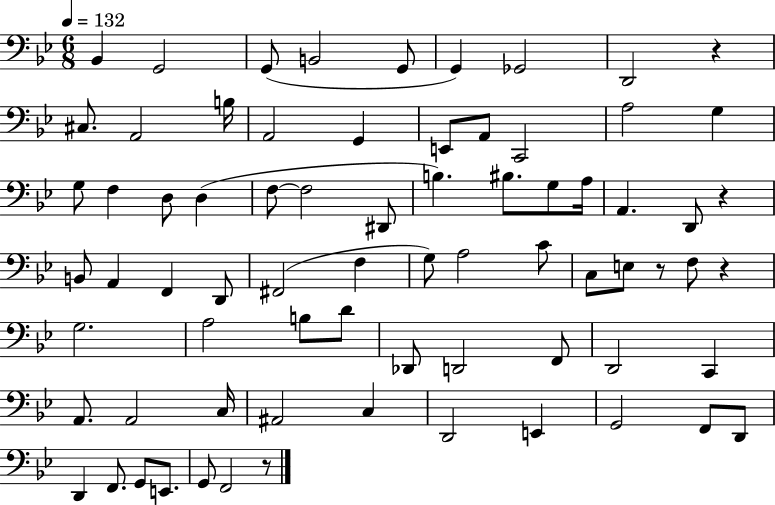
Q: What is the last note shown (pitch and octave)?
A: F2